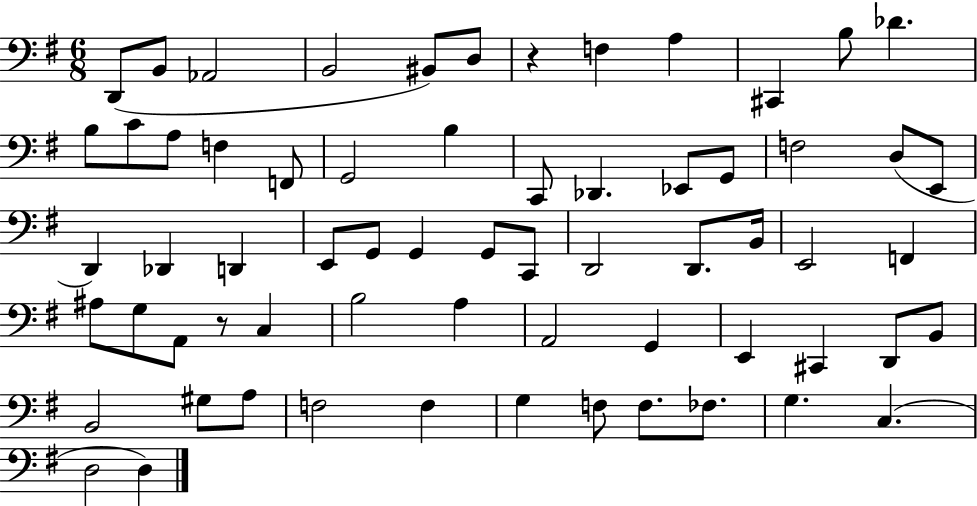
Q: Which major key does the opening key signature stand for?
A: G major